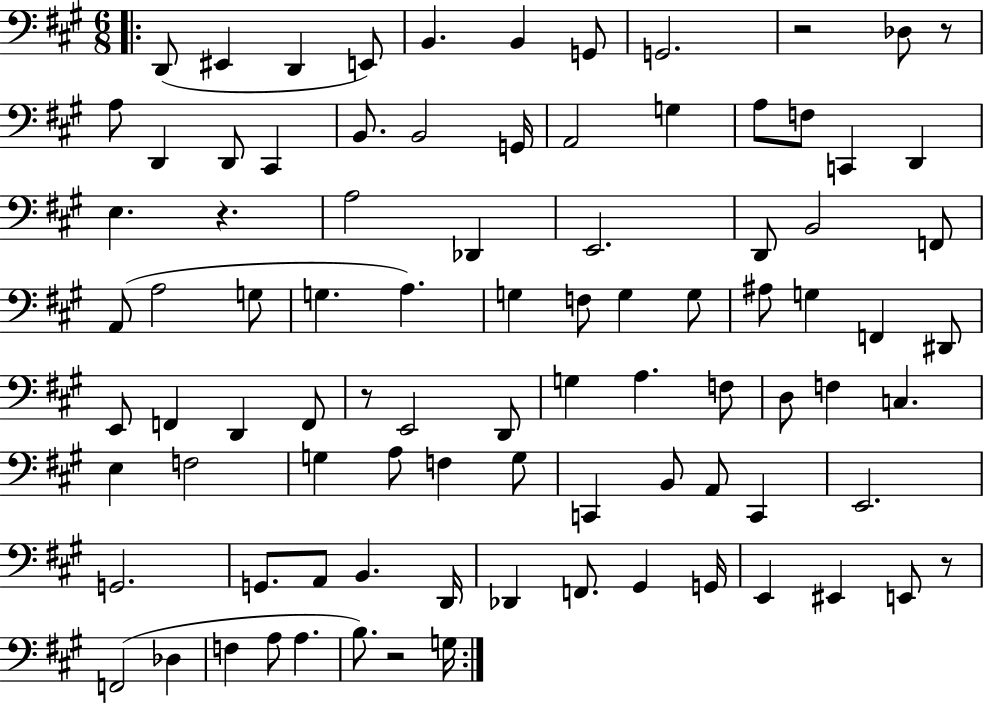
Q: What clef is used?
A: bass